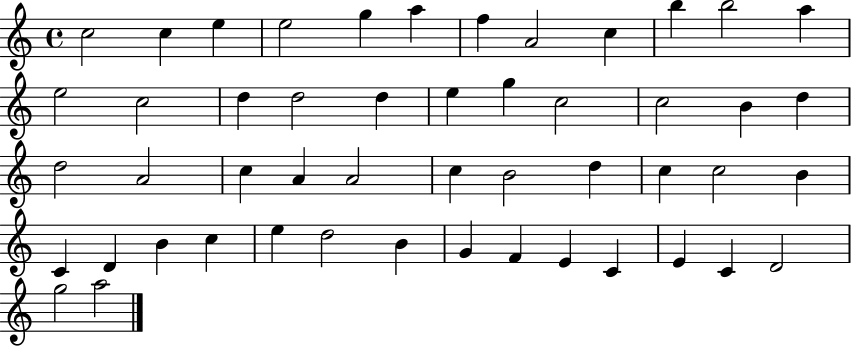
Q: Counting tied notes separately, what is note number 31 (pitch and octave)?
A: D5